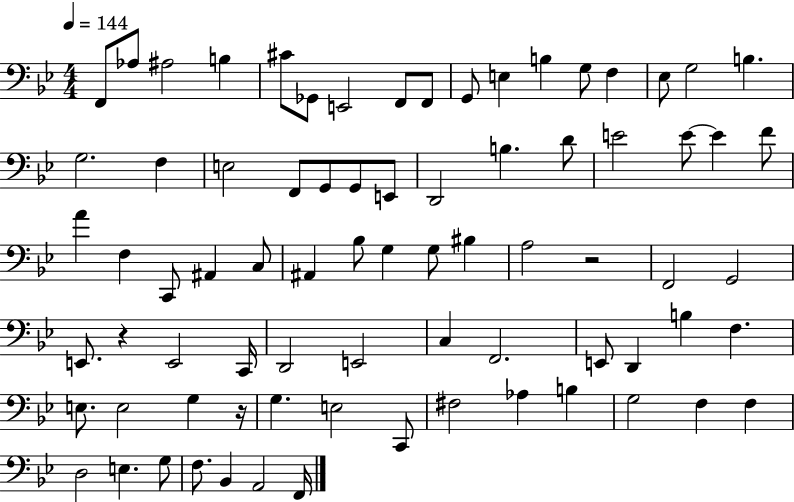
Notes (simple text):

F2/e Ab3/e A#3/h B3/q C#4/e Gb2/e E2/h F2/e F2/e G2/e E3/q B3/q G3/e F3/q Eb3/e G3/h B3/q. G3/h. F3/q E3/h F2/e G2/e G2/e E2/e D2/h B3/q. D4/e E4/h E4/e E4/q F4/e A4/q F3/q C2/e A#2/q C3/e A#2/q Bb3/e G3/q G3/e B#3/q A3/h R/h F2/h G2/h E2/e. R/q E2/h C2/s D2/h E2/h C3/q F2/h. E2/e D2/q B3/q F3/q. E3/e. E3/h G3/q R/s G3/q. E3/h C2/e F#3/h Ab3/q B3/q G3/h F3/q F3/q D3/h E3/q. G3/e F3/e. Bb2/q A2/h F2/s